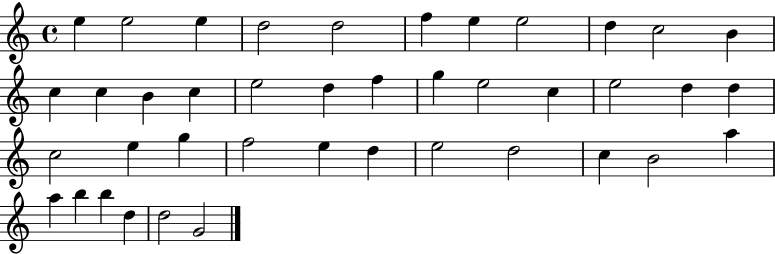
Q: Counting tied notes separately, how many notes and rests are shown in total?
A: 41